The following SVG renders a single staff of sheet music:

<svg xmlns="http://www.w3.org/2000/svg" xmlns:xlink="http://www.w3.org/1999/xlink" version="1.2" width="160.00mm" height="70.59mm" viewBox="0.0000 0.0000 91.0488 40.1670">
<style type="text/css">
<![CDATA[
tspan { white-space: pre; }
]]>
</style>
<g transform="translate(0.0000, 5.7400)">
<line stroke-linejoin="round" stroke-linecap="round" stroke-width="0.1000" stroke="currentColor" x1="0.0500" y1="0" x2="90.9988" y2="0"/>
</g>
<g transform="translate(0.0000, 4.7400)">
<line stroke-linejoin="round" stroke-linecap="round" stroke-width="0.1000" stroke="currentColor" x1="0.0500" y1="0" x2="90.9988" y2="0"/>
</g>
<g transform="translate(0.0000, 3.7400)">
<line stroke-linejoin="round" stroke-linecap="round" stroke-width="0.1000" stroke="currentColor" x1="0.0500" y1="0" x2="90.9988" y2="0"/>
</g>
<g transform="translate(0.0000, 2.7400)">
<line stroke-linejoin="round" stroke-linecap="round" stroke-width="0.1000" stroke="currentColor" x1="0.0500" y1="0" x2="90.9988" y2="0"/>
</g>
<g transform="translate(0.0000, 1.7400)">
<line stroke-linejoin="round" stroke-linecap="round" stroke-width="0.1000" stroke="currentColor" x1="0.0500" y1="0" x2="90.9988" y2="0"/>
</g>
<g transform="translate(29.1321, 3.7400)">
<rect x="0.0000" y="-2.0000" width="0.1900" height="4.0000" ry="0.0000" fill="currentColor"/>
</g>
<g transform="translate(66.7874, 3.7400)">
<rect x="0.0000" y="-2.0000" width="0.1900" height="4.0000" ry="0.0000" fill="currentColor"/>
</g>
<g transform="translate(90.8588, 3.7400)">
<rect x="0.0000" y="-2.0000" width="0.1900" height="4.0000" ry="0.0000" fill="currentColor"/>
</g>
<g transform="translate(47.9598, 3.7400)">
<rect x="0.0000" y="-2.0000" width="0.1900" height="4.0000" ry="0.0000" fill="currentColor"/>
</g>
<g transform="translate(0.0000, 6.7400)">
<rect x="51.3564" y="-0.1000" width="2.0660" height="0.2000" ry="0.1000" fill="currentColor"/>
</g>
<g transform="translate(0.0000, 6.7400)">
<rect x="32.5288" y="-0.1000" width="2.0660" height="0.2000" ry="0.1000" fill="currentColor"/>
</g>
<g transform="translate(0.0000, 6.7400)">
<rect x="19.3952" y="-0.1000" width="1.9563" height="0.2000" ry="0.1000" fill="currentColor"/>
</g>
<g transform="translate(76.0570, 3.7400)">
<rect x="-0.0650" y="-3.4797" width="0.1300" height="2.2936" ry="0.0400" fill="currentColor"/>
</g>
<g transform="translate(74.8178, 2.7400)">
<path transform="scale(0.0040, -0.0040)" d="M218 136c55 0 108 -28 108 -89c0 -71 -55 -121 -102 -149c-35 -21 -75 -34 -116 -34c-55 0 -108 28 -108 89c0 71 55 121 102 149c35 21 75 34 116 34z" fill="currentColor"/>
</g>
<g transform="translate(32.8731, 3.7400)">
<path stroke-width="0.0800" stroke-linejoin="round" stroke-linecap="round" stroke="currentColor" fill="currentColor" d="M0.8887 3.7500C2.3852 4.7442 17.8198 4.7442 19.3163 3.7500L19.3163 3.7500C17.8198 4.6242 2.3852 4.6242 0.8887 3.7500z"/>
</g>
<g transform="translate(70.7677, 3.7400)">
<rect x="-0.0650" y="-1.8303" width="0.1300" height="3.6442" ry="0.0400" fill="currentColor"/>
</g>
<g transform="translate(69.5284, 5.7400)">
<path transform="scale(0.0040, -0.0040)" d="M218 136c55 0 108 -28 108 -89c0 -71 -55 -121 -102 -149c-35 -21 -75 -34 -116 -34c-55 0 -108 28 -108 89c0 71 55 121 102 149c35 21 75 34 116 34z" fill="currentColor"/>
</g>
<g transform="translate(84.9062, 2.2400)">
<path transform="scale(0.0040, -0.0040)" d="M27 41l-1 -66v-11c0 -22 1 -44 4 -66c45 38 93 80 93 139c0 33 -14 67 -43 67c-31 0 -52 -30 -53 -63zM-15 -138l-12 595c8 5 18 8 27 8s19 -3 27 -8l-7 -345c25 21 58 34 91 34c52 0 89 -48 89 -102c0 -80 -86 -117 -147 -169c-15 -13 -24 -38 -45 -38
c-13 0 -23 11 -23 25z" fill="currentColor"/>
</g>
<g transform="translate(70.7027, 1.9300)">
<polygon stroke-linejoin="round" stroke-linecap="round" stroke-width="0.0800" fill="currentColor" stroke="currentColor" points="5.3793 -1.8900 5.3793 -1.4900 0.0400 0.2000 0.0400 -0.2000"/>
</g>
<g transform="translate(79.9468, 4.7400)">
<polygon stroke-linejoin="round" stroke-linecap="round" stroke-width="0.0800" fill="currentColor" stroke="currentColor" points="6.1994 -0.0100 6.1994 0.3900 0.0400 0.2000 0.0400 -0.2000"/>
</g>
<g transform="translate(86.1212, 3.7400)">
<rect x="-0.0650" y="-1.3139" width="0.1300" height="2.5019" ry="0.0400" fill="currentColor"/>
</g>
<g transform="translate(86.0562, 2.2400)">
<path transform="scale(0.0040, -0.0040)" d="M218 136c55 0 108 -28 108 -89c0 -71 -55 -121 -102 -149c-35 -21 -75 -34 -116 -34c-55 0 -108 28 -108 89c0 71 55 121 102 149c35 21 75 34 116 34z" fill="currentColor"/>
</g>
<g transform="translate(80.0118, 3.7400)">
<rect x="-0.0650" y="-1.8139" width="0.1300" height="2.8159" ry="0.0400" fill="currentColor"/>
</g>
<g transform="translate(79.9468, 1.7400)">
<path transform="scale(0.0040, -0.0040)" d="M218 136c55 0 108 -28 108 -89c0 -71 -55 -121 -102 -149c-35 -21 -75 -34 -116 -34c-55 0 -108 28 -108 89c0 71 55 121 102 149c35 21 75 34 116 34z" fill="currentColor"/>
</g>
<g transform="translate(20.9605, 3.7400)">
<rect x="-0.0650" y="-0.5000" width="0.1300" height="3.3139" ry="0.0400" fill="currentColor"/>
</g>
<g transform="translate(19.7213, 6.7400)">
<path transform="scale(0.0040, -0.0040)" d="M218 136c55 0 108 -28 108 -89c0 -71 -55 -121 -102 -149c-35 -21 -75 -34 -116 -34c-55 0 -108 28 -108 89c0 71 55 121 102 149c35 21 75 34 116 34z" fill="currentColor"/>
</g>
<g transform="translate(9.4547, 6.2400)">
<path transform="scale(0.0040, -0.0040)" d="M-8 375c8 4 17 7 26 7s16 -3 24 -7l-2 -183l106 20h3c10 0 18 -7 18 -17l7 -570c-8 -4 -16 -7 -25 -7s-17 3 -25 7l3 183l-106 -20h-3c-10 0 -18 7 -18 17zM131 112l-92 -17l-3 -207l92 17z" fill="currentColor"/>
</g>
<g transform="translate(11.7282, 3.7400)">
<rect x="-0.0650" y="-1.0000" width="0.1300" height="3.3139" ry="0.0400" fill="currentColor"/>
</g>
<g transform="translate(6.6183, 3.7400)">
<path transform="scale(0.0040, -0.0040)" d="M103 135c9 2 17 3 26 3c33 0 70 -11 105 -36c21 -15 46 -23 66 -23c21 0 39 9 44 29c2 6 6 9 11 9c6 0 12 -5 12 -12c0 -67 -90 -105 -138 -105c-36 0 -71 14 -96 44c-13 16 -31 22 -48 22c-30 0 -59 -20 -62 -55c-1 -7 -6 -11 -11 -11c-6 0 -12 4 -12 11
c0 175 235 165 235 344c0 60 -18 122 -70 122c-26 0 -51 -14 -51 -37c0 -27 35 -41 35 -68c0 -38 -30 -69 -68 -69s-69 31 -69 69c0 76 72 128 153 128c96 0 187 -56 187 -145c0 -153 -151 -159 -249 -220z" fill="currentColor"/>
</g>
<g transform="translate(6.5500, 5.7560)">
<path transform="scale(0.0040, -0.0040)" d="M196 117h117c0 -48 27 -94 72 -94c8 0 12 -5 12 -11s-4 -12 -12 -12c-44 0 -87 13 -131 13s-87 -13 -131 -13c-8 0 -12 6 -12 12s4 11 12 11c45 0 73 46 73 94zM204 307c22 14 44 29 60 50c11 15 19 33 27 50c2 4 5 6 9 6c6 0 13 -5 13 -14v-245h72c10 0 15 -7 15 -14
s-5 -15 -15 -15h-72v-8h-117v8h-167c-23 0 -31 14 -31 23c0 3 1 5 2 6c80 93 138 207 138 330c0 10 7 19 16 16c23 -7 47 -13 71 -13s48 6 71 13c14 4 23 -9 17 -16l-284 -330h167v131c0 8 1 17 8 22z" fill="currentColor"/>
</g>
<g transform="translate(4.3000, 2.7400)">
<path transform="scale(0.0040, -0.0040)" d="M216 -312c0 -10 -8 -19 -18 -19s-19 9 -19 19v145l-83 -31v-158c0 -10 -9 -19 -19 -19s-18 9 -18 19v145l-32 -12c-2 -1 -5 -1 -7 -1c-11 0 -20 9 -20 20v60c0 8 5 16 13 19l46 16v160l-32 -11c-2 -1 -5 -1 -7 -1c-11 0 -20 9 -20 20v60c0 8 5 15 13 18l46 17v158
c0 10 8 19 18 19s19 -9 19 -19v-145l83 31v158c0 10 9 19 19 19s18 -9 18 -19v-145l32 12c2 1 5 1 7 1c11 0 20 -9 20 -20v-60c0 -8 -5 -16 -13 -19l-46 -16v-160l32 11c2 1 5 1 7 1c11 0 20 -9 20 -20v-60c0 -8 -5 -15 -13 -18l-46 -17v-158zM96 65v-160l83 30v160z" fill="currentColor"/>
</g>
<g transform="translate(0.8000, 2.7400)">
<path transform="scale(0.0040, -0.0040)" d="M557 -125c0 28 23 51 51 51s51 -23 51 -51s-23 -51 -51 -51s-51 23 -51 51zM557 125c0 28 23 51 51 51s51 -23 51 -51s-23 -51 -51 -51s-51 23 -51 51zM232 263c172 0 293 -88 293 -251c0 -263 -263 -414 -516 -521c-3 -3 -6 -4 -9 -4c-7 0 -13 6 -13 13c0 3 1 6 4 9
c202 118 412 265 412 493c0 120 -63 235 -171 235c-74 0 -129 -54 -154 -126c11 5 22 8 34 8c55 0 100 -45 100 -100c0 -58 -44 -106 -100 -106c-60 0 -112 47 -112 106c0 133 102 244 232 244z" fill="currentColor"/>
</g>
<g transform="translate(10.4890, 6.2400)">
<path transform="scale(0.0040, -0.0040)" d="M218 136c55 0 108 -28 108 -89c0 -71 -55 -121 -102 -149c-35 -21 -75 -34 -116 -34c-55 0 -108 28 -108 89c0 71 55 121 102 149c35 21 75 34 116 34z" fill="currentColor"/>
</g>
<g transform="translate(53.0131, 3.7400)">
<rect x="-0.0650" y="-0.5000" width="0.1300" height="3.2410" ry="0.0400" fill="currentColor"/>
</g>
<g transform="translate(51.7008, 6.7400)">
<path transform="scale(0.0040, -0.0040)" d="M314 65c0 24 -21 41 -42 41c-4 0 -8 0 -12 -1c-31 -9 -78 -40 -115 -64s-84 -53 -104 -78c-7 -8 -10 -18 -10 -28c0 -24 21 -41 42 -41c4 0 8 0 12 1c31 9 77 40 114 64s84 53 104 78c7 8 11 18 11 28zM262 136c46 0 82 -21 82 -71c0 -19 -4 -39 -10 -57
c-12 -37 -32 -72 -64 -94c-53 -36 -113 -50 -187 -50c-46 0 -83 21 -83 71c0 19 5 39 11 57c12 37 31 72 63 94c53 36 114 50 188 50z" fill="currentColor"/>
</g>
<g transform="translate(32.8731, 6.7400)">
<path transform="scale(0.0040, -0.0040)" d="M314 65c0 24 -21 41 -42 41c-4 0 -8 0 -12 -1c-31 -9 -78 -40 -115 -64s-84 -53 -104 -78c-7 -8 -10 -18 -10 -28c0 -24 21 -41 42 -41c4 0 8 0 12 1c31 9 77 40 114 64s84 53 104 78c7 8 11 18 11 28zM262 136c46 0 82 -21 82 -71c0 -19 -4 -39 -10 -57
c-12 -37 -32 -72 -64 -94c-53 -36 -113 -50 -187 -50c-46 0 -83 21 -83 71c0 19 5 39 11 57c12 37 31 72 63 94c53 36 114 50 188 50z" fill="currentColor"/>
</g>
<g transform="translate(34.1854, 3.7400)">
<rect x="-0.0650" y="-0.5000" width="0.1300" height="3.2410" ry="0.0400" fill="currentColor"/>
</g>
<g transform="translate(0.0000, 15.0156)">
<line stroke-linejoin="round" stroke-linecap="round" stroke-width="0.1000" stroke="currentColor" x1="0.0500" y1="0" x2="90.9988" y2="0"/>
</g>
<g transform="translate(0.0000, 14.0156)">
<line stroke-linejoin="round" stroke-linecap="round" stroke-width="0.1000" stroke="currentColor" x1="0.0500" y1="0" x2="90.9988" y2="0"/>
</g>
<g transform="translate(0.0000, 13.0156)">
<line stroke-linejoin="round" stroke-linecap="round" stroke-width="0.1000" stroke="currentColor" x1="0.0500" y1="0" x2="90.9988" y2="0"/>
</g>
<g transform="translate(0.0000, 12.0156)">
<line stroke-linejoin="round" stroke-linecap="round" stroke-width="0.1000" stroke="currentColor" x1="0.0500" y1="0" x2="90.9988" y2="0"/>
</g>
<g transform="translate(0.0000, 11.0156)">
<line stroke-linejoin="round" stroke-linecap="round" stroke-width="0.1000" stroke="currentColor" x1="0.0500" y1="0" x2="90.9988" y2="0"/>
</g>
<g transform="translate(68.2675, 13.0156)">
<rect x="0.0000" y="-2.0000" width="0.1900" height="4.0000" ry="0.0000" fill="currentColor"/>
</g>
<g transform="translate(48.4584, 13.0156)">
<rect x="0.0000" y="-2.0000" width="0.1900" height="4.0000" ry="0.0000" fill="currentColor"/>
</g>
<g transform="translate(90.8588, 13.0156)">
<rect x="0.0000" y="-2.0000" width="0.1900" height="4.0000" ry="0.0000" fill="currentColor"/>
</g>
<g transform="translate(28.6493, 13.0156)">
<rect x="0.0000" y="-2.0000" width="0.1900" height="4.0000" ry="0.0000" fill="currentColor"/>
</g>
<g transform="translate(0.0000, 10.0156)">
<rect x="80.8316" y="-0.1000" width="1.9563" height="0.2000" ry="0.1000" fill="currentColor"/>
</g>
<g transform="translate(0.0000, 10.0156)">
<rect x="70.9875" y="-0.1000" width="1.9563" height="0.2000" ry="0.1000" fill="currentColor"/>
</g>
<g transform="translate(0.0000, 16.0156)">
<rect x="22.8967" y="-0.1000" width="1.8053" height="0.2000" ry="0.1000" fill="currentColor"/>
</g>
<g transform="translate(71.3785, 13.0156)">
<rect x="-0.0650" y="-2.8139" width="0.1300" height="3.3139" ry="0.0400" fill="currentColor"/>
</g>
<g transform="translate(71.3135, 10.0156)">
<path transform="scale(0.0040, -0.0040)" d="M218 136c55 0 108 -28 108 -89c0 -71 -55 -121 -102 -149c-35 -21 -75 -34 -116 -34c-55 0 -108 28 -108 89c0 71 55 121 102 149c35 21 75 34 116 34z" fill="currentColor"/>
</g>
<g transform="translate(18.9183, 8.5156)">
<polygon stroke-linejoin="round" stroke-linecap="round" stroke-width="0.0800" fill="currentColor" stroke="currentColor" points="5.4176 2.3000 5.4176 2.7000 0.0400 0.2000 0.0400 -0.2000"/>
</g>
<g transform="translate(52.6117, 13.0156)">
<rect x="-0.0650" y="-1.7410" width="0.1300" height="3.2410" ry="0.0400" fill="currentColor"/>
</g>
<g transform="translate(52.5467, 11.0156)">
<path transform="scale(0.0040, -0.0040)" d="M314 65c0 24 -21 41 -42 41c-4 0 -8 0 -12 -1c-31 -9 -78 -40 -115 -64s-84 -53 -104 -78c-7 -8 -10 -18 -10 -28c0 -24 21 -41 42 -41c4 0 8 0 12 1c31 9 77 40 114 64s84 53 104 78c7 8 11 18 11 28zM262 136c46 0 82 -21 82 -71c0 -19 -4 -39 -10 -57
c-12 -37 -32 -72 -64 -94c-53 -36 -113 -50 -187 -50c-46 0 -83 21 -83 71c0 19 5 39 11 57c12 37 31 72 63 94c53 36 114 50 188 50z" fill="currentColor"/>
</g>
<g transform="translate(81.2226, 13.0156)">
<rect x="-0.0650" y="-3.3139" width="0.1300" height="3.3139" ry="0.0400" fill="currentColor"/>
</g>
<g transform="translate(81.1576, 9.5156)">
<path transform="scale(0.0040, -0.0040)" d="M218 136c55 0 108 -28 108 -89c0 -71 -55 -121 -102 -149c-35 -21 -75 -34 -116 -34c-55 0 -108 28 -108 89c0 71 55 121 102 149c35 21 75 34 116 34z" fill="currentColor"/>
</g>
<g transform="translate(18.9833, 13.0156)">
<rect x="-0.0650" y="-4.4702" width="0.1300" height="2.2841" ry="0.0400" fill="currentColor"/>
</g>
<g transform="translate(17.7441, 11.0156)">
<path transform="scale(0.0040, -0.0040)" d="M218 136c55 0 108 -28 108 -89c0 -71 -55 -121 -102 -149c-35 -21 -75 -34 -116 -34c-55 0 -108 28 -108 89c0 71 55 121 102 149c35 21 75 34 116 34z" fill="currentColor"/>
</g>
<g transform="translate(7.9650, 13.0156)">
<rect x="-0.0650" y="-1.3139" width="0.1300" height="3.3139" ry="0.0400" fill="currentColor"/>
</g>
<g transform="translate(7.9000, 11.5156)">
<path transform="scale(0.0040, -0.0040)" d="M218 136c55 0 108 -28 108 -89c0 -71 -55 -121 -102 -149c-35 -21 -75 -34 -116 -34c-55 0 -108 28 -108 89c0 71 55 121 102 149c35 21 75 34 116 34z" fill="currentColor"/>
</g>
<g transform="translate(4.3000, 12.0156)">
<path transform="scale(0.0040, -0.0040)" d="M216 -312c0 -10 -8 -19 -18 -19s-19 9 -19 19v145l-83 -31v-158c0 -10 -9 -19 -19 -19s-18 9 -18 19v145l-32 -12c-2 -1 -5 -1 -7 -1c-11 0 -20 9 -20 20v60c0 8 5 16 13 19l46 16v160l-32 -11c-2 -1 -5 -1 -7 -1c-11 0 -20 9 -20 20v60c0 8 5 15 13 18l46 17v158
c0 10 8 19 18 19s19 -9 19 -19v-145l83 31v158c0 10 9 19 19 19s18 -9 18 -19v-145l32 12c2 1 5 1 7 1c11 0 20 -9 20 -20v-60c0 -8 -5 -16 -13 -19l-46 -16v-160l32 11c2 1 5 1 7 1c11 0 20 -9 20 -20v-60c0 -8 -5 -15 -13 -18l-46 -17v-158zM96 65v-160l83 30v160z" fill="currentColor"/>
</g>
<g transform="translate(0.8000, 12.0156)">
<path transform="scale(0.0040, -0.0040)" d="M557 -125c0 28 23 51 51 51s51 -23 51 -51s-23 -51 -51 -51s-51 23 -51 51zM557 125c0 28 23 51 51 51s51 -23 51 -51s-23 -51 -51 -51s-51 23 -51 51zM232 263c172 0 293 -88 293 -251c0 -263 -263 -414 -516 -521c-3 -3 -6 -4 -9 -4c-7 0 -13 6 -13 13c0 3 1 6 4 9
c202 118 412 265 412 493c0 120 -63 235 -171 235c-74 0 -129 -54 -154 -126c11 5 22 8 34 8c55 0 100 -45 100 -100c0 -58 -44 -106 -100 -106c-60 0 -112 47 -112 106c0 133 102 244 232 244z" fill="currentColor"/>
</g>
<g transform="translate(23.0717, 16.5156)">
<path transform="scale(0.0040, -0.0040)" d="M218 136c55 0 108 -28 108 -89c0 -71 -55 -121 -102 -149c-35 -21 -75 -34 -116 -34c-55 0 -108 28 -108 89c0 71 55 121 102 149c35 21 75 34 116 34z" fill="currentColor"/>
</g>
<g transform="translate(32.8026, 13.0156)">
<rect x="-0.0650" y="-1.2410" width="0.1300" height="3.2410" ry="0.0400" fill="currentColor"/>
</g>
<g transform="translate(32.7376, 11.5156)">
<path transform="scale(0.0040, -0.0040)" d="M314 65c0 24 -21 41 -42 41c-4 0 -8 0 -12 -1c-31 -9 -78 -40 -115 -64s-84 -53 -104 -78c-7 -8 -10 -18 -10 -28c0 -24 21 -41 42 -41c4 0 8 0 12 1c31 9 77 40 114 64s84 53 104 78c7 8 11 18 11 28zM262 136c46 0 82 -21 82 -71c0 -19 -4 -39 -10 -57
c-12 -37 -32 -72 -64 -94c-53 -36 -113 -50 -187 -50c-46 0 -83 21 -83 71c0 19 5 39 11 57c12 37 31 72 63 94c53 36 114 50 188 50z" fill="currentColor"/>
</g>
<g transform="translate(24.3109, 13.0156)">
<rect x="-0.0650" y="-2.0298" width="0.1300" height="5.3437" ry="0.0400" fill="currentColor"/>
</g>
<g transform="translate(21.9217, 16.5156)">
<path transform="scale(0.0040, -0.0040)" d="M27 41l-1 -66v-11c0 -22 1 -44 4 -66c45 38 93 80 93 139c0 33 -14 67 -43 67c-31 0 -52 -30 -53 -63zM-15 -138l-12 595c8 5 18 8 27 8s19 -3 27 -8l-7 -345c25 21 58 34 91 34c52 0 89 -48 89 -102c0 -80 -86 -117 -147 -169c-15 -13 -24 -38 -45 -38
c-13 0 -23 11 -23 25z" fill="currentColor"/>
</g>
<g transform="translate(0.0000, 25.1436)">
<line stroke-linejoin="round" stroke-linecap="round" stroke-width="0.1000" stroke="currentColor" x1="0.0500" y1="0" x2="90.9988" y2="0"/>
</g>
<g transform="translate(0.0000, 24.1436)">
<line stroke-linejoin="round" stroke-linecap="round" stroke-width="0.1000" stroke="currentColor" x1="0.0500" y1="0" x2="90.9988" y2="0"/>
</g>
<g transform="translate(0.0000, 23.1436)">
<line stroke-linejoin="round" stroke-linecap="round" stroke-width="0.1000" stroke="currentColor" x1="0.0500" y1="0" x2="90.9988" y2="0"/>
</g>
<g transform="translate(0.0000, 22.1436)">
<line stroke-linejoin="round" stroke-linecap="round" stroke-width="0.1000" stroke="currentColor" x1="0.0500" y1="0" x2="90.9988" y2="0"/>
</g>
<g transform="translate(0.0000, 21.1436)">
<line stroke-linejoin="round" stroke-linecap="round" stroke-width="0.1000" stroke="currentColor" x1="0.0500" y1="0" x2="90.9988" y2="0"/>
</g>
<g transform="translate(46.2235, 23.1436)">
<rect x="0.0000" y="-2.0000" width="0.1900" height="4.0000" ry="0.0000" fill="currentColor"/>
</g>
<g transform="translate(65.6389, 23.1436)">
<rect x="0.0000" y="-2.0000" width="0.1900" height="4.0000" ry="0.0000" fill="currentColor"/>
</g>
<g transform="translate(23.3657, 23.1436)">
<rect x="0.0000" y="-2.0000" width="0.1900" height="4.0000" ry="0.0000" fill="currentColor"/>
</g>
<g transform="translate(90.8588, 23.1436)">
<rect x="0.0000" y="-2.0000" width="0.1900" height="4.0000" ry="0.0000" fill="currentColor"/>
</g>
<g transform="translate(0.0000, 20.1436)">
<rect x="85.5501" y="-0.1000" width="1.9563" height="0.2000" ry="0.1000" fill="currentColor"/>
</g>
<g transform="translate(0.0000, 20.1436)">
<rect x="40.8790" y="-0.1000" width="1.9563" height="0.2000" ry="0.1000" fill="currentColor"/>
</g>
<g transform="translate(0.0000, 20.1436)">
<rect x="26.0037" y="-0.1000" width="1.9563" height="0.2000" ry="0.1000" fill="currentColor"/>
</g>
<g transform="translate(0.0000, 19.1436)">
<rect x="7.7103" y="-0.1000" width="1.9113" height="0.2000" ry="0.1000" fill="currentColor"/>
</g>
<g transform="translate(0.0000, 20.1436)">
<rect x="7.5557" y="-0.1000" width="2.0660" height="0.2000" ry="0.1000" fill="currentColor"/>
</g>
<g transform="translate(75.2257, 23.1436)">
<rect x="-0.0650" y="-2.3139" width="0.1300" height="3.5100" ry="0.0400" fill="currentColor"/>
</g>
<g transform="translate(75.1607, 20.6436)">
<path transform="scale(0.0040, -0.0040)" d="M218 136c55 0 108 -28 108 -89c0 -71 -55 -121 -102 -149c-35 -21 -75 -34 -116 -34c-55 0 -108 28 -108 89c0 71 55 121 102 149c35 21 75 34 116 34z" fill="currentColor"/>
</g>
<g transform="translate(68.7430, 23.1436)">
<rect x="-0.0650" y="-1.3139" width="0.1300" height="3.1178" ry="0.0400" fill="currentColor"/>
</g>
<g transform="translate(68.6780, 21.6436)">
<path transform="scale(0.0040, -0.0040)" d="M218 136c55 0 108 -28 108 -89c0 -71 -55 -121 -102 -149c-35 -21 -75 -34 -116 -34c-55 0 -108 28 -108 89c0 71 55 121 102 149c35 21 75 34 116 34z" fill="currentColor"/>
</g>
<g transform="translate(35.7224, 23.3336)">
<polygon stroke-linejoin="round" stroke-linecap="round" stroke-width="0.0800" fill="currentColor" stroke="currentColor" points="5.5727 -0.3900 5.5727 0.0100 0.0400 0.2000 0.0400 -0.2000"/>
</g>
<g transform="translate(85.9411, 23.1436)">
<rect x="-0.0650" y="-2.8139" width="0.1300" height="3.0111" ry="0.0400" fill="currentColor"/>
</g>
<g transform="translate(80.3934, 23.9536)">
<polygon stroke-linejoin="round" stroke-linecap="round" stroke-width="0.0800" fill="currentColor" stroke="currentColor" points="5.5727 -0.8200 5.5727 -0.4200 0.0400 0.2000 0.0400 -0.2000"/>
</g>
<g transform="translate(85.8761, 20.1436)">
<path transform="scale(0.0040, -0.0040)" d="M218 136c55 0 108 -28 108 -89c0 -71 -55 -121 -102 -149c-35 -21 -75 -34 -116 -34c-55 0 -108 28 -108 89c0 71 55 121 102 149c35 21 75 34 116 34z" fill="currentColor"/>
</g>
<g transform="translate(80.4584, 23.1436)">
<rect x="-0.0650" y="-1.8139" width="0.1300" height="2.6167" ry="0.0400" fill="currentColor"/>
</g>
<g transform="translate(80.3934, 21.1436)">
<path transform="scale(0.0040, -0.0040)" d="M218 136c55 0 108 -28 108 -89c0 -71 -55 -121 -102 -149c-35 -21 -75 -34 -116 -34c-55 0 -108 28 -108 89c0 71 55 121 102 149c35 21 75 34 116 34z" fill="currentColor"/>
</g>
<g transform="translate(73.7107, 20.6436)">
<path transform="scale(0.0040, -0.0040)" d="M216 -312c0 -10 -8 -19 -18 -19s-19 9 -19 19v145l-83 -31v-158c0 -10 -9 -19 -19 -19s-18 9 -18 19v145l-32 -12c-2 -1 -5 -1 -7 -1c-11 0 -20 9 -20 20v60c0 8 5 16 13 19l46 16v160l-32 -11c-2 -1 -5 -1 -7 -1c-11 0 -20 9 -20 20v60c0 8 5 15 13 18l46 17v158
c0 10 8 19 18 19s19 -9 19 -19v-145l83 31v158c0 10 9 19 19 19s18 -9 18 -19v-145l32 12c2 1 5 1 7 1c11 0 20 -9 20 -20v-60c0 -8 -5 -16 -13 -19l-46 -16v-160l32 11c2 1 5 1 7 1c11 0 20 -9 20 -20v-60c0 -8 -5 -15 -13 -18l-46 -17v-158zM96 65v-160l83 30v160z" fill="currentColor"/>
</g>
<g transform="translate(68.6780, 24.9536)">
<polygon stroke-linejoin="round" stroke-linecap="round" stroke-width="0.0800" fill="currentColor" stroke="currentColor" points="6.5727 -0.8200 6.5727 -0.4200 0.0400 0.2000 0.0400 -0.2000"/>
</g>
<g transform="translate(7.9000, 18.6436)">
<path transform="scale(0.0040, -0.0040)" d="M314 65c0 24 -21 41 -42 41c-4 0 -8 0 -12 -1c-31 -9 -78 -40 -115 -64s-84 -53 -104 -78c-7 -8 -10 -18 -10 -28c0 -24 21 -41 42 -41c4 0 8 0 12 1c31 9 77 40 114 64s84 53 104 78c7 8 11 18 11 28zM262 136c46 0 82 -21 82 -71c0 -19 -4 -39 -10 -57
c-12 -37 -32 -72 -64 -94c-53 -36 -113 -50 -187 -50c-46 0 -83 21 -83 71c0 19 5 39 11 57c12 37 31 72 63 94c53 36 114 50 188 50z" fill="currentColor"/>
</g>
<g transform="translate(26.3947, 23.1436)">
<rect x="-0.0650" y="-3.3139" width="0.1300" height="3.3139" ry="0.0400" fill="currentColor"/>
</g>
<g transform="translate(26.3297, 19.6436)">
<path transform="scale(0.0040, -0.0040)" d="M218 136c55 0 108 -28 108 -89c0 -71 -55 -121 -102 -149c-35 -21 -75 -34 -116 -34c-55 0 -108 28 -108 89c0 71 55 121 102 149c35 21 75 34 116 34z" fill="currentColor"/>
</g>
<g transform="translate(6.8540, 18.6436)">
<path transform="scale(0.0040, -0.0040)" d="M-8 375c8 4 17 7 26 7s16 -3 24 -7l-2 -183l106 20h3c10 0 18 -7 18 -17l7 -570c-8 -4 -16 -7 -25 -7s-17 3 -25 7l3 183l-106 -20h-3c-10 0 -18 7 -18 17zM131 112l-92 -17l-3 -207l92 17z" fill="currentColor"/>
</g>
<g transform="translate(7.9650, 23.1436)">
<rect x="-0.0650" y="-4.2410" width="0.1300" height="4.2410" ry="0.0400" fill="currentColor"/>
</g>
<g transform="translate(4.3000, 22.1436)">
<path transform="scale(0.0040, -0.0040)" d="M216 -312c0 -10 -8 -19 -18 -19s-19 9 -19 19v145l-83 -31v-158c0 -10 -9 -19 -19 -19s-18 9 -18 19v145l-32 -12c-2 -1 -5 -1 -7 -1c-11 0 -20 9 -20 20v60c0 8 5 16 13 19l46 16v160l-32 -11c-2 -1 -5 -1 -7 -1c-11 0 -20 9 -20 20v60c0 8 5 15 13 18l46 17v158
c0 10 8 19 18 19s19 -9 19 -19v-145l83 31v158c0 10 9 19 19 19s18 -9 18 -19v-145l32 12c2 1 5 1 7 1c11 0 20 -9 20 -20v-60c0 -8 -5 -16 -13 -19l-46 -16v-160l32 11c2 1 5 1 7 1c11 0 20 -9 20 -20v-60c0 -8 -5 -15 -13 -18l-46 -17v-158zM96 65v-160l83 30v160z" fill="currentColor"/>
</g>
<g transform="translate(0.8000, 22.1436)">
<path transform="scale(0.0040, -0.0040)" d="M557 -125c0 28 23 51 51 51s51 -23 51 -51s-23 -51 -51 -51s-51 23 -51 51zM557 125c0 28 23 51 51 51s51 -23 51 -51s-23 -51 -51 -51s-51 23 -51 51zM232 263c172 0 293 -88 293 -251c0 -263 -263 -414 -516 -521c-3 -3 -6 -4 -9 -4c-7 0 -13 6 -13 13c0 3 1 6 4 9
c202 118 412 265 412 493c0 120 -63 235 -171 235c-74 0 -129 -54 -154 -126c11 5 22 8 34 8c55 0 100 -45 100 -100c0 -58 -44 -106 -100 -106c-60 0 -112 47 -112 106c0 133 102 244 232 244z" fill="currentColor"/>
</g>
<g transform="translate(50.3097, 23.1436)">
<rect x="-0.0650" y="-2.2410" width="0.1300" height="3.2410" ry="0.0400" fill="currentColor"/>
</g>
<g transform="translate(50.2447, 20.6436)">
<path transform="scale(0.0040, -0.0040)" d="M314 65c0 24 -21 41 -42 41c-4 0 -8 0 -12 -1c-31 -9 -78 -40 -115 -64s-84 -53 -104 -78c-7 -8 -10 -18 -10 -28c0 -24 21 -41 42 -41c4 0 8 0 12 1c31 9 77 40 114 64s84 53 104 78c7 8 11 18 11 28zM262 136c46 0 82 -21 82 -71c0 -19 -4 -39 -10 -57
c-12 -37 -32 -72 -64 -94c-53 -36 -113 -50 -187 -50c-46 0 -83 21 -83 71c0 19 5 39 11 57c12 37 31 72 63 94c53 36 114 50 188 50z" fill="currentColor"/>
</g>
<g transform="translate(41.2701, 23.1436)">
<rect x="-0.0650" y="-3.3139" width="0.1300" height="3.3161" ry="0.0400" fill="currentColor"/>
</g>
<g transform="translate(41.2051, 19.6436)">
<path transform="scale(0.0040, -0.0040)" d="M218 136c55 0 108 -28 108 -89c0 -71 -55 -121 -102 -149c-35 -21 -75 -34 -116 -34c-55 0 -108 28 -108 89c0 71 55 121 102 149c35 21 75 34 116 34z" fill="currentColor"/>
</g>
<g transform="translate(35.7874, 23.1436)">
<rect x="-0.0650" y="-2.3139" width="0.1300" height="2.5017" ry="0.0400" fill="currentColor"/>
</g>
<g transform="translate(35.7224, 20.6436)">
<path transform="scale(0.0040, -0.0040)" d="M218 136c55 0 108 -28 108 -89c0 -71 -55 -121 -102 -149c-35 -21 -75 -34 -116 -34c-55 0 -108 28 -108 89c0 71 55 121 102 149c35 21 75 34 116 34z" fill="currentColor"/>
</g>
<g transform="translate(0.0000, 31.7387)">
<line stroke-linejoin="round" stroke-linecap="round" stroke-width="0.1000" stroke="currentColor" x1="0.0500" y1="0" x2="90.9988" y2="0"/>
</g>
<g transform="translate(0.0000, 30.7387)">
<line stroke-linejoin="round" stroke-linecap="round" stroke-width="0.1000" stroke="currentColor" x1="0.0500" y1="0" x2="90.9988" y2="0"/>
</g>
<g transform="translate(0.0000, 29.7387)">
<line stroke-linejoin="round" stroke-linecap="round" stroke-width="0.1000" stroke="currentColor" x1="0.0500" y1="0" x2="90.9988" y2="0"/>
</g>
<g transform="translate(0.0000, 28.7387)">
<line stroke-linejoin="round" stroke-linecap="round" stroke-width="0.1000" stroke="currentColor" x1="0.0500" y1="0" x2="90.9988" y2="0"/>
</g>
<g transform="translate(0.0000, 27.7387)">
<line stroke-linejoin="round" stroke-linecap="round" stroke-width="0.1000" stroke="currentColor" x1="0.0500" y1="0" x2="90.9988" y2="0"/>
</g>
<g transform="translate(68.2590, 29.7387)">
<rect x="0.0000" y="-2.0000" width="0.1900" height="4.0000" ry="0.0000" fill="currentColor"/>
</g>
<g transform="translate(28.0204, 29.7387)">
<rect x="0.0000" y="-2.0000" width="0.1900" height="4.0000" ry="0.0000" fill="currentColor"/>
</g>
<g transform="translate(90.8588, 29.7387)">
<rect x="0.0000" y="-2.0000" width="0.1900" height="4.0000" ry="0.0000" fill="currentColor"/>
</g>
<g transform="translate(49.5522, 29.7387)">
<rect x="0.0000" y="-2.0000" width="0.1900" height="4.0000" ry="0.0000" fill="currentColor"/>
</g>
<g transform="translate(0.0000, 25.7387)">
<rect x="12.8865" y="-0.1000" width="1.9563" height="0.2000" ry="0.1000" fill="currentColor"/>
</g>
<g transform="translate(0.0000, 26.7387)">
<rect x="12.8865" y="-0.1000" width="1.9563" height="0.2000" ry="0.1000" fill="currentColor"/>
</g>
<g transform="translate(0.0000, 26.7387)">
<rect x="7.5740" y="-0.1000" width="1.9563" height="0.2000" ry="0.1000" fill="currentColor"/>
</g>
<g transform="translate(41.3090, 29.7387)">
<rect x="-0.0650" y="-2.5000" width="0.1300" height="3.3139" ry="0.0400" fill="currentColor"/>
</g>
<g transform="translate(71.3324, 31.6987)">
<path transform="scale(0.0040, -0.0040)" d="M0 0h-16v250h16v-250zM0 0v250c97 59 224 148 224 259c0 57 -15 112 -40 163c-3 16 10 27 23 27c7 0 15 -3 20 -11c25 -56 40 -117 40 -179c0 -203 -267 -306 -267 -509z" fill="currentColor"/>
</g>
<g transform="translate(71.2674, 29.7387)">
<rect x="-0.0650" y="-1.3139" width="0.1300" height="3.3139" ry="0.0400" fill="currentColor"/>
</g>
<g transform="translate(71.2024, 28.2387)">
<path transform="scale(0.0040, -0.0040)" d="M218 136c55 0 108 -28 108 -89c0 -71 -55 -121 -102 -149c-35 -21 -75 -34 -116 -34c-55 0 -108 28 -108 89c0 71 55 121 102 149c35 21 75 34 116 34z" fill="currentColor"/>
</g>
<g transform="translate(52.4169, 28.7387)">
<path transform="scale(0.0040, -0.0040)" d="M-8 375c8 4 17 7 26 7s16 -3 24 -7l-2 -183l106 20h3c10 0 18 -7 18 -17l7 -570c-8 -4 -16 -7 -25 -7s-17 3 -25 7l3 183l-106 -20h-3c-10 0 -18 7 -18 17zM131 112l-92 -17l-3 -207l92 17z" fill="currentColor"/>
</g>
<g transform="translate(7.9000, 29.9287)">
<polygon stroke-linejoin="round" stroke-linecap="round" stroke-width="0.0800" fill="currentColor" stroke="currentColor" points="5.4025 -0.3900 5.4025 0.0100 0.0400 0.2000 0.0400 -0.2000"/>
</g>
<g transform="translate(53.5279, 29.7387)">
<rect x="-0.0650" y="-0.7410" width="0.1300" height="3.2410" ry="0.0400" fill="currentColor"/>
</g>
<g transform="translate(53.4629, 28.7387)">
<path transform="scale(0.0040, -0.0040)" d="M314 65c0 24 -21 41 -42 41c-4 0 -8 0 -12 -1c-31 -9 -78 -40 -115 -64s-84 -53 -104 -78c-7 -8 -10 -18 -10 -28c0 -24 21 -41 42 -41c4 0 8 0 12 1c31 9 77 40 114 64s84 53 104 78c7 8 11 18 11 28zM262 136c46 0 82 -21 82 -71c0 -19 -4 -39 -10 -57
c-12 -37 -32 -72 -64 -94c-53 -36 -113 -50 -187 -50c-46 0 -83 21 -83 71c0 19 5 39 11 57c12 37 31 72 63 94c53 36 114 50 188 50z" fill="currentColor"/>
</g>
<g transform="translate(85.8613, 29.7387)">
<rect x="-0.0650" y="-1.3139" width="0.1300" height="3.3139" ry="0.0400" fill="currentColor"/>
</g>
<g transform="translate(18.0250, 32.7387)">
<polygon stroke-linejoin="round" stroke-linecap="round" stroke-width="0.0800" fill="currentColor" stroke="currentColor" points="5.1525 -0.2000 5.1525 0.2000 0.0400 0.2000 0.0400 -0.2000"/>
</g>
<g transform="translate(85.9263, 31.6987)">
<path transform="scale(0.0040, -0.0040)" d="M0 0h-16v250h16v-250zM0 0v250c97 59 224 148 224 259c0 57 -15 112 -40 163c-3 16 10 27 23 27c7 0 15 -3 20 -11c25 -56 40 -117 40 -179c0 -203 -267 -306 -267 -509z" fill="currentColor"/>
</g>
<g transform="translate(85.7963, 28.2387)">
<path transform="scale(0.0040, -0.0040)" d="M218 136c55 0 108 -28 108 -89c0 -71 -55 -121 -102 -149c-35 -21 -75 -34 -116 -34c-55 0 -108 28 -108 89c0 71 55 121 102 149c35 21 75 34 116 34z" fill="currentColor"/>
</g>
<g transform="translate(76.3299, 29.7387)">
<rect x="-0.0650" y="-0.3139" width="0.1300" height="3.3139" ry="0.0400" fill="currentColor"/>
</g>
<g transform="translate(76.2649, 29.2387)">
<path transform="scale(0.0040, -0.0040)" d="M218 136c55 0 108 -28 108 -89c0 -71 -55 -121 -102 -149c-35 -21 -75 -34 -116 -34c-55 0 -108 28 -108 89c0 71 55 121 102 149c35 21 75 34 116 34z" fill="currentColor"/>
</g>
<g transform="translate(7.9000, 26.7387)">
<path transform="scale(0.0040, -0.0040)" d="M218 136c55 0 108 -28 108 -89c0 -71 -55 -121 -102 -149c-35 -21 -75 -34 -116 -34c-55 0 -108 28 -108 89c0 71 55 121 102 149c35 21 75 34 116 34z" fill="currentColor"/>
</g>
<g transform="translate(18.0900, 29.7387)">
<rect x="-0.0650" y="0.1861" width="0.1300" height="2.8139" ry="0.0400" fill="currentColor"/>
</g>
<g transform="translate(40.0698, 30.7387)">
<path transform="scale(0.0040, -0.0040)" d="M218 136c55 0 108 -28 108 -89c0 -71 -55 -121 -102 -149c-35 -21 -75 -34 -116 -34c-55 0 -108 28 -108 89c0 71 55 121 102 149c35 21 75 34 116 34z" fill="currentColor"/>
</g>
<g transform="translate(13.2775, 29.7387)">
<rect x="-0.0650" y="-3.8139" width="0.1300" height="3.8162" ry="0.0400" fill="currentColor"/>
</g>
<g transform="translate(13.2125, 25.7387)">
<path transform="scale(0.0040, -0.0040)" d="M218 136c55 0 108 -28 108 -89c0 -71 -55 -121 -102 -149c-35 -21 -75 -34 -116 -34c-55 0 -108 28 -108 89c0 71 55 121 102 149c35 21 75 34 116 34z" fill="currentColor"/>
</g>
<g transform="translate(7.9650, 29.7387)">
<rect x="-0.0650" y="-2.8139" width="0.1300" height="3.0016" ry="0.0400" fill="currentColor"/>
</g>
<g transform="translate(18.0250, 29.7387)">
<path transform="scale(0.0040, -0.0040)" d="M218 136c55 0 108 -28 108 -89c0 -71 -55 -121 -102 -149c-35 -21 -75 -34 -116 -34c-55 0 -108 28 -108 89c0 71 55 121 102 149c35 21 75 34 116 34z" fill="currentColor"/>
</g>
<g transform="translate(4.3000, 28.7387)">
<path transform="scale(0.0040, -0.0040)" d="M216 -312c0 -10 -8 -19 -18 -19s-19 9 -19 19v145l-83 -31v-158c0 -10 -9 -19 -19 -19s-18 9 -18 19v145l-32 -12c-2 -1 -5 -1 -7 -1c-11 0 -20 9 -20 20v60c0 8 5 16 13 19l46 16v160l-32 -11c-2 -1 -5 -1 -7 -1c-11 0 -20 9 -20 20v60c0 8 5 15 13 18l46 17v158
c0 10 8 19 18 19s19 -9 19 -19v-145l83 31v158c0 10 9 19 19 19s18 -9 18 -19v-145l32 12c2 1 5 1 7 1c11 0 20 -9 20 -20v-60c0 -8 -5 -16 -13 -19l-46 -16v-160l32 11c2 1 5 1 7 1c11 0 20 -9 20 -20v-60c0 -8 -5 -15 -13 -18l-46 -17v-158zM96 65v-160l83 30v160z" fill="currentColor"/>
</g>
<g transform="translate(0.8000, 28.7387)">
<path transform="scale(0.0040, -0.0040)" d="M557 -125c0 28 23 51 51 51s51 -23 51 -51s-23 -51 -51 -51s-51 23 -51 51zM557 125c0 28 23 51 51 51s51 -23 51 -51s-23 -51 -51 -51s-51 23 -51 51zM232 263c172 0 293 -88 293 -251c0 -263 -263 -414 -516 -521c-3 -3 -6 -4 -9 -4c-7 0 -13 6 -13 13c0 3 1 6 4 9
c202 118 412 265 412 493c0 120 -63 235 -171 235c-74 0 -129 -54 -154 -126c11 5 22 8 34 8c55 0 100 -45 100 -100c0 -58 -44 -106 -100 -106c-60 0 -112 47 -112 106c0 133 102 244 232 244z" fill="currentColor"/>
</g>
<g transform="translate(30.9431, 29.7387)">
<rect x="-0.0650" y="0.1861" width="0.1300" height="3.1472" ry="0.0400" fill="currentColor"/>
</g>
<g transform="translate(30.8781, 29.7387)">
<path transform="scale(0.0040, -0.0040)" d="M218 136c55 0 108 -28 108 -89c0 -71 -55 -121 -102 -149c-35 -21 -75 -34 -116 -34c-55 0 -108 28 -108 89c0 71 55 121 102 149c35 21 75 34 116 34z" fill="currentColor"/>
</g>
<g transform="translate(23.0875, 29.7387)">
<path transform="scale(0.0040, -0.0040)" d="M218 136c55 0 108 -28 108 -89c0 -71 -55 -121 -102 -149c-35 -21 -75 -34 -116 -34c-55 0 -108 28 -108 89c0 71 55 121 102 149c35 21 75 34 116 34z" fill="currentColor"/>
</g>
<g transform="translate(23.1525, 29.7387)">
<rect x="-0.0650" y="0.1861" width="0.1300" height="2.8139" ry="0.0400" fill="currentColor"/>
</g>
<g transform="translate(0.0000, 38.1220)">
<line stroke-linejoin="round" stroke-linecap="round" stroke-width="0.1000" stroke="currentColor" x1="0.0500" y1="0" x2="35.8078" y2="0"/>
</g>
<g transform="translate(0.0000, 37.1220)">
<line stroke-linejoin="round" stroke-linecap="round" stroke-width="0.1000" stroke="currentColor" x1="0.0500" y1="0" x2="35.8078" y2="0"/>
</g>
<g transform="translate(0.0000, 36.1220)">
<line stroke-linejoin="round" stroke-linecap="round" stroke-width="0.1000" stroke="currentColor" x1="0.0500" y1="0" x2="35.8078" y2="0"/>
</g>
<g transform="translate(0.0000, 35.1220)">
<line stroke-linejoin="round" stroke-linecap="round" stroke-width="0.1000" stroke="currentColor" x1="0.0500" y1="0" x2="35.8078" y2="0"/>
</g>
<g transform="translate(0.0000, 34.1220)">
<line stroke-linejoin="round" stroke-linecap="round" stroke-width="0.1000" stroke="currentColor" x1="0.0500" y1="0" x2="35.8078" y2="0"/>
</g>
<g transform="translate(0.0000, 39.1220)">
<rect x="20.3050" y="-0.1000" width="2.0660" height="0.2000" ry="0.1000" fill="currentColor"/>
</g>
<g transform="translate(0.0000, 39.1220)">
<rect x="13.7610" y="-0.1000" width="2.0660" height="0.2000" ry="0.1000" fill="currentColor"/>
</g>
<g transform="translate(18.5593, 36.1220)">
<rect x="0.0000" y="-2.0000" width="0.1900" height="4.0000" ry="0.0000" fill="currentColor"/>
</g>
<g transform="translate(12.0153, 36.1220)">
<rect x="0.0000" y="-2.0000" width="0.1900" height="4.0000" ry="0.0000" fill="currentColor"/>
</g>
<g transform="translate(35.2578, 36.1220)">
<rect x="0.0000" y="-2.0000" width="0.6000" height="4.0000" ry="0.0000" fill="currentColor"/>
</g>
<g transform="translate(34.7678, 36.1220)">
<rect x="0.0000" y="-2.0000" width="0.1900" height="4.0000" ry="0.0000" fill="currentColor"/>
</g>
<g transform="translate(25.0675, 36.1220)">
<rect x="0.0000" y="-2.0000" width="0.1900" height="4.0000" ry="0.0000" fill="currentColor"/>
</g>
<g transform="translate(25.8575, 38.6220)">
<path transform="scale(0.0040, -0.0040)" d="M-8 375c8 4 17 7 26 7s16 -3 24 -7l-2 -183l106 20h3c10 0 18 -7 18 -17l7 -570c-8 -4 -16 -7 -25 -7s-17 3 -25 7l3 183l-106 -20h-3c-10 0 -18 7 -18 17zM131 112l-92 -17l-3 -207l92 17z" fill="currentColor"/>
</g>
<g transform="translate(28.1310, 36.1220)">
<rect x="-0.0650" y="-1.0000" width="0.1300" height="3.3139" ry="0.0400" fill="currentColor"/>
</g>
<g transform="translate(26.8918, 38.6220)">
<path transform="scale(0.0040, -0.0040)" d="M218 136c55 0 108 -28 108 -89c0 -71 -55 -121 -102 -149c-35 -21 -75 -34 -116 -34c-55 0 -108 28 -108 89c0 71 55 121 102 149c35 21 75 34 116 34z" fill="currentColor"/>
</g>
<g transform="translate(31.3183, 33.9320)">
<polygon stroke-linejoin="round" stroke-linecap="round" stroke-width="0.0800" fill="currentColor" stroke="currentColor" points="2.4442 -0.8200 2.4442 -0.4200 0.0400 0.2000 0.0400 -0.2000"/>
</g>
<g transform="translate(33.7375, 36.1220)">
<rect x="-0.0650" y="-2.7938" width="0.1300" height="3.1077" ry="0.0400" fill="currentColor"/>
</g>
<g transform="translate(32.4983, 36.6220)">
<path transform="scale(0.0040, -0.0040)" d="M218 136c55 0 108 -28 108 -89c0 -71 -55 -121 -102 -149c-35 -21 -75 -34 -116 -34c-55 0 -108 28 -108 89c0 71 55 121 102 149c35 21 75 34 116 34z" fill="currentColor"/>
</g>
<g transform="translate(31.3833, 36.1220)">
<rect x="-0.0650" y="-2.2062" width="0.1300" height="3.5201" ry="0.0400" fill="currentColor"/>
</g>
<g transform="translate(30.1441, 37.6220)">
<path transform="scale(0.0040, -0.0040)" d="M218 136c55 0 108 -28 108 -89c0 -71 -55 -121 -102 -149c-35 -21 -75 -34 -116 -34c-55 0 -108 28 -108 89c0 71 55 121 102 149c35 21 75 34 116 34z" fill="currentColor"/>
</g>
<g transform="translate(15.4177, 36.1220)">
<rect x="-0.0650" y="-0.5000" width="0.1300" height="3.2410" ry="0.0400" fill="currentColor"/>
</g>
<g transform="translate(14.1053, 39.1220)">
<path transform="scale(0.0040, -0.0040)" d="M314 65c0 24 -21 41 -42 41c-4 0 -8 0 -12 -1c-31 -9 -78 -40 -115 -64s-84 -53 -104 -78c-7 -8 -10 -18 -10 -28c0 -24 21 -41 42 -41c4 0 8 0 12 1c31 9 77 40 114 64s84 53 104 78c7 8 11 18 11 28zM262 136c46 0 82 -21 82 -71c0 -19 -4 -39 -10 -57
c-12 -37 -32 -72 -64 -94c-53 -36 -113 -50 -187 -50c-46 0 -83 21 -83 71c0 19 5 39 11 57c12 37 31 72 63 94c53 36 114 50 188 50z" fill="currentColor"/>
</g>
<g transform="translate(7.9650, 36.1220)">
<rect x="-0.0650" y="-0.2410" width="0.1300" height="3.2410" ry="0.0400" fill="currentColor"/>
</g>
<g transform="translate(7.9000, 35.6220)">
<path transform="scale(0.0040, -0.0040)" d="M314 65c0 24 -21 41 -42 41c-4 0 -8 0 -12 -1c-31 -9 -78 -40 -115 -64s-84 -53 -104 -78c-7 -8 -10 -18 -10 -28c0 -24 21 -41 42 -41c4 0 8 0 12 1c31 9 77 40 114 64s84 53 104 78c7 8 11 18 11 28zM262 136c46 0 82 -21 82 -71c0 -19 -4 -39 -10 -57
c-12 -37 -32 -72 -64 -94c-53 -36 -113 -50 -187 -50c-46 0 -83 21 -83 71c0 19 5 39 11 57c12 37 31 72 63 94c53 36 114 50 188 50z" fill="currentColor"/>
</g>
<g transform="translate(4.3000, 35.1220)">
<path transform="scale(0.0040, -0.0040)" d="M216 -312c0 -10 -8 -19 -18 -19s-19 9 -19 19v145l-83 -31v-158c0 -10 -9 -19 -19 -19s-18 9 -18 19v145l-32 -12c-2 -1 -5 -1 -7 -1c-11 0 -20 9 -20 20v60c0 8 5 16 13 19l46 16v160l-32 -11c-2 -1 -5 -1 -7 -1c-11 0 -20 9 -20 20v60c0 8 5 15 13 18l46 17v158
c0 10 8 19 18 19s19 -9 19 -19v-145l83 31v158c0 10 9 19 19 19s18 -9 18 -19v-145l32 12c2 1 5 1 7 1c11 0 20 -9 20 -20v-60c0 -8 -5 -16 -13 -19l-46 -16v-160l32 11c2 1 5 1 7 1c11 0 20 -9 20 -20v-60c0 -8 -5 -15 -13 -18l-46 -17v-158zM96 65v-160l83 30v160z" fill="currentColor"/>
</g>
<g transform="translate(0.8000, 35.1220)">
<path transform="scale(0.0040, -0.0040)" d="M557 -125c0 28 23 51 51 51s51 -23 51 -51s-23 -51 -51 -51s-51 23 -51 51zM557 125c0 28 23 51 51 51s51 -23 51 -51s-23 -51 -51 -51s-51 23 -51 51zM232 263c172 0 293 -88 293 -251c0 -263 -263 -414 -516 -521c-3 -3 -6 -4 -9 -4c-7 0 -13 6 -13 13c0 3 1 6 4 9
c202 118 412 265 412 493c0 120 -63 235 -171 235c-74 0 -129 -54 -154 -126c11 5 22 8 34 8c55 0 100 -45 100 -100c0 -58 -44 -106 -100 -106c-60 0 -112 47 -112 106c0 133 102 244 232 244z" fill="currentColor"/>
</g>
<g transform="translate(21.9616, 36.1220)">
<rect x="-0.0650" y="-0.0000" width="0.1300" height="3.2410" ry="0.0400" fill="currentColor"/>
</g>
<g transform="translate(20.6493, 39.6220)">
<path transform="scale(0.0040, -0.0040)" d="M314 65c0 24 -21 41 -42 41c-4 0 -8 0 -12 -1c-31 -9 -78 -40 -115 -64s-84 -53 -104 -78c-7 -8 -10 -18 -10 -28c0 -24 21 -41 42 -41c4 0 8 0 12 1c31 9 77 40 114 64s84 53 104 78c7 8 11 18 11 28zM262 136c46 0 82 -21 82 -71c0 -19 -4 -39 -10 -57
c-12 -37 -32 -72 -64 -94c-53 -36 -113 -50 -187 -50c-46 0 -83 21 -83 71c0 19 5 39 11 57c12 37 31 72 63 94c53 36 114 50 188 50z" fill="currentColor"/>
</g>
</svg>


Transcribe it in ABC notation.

X:1
T:
M:2/4
L:1/8
K:G clef=bass
=F,,2 E,,2 | E,,4- | E,,4 | G,, F, A, _G, |
G,2 A, _D,, | G,4 | A,4 | C2 D2 |
=F4 | D2 B, D | B,4 | G, ^B, A, C |
C E D, D, | D,2 B,,2 | =F,4 | G, E,2 G, |
E,4 | E,,4 | D,,4 | =F,,2 A,, C, |]